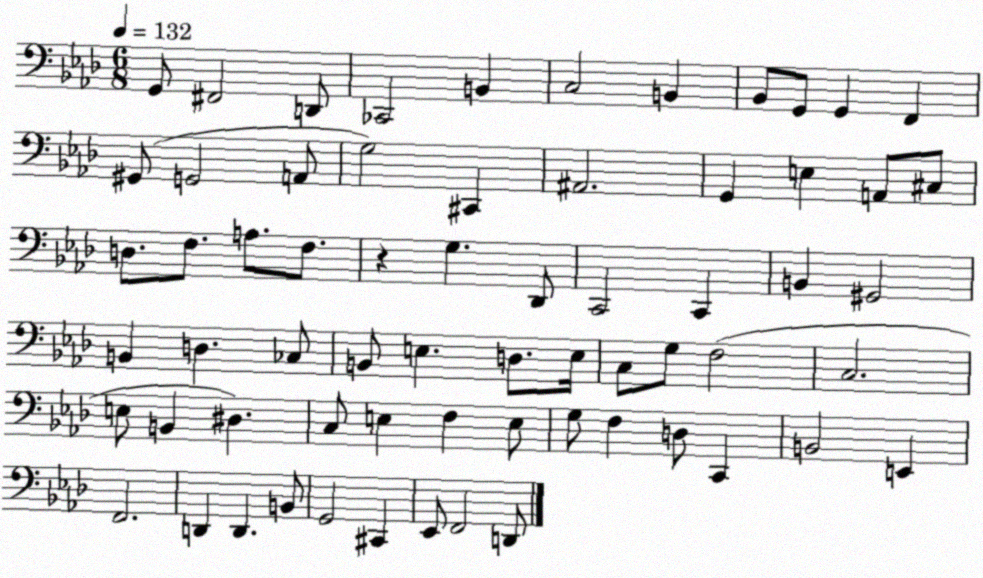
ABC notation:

X:1
T:
M:6/8
L:1/8
Q:1/4=132
K:Ab clef=bass
G,, ^F,,4 =D,, | _C,,4 =B,,2 | C,4 =B,,2 | B,, G,, G,,2 F,,2 |
(^G,, =G,,4 =A,, | G,4) ^C,,2 | ^A,,6 | G,,2 =E,2 =A,, ^C, |
=D,3/2 F,3/2 =A,3/2 F,3/2 | z2 G,3 D,, | C,,4 C,,2 | =B,,2 ^G,,4 |
=B,,2 =D,3 _C, | =B,, =E,3 =D,3/2 =E,/2 | C, G, (F,4 | C,6 |
=E, =B,,2 ^D,3) | C, =E,2 F,2 =E, | G, F,2 =D, C,,2 | =B,,4 =E,,2 |
F,,6 | =D,,2 =D,,3 =B,, | G,,4 ^C,,2 | E,, F,,4 =D,, |]